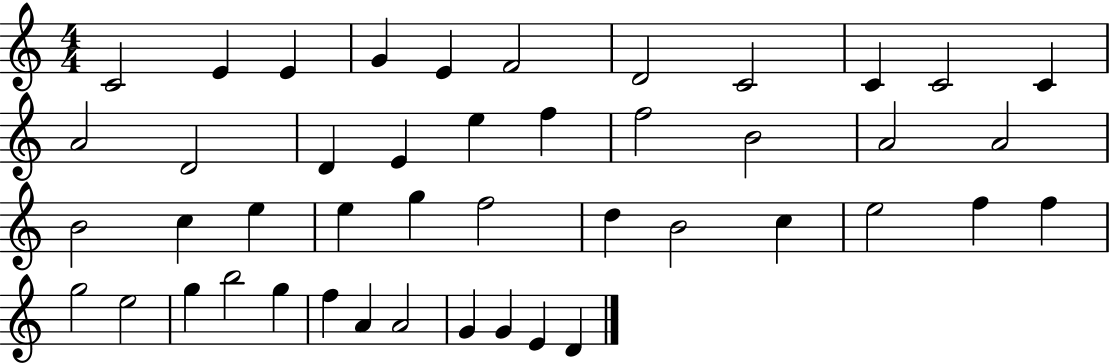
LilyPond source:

{
  \clef treble
  \numericTimeSignature
  \time 4/4
  \key c \major
  c'2 e'4 e'4 | g'4 e'4 f'2 | d'2 c'2 | c'4 c'2 c'4 | \break a'2 d'2 | d'4 e'4 e''4 f''4 | f''2 b'2 | a'2 a'2 | \break b'2 c''4 e''4 | e''4 g''4 f''2 | d''4 b'2 c''4 | e''2 f''4 f''4 | \break g''2 e''2 | g''4 b''2 g''4 | f''4 a'4 a'2 | g'4 g'4 e'4 d'4 | \break \bar "|."
}